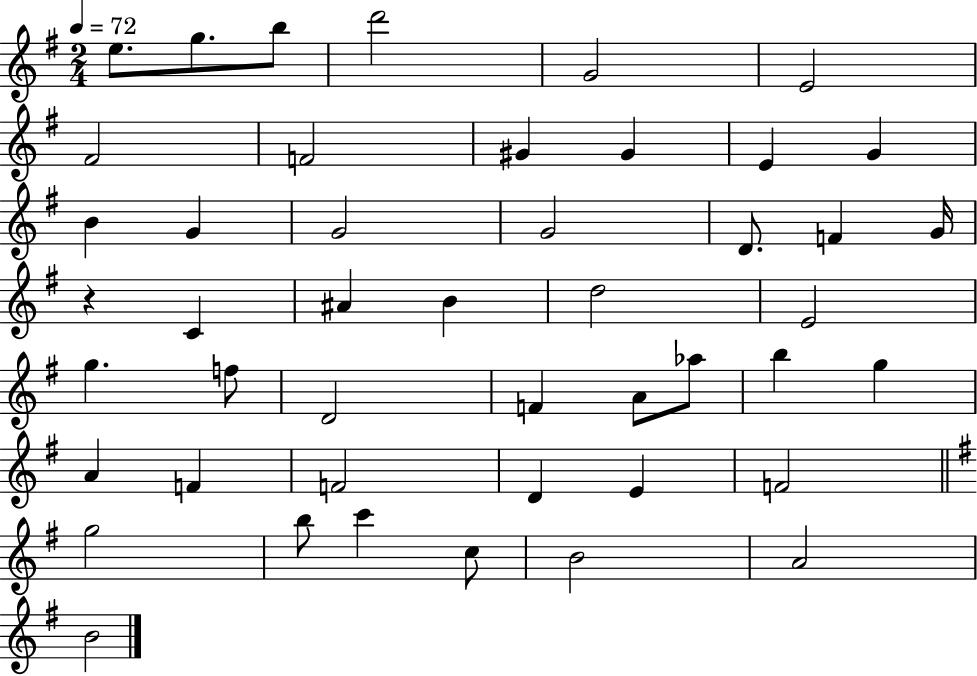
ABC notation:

X:1
T:
M:2/4
L:1/8
Q:1/4=72
K:G
e3/2 g3/2 b | d'4 | G4 | E4 |
F4 | =F4 | ^G2 ^G2 | E2 G2 |
B2 G2 | G4 | G4 | D3/2 =F2 G/2 |
z2 C2 | ^A2 B2 | d4 | E4 |
g3 =f | D4 | =F2 A _a | b2 g2 |
A2 =F2 | =F4 | D2 E2 | =F4 ||
K:G
g4 | b c'2 c | B4 | A4 |
B4 |]